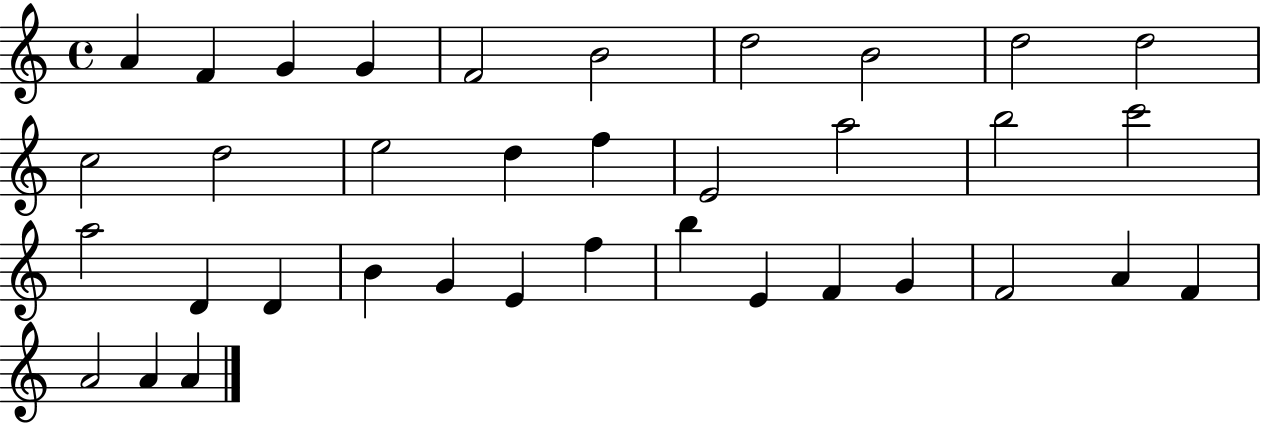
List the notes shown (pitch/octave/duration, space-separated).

A4/q F4/q G4/q G4/q F4/h B4/h D5/h B4/h D5/h D5/h C5/h D5/h E5/h D5/q F5/q E4/h A5/h B5/h C6/h A5/h D4/q D4/q B4/q G4/q E4/q F5/q B5/q E4/q F4/q G4/q F4/h A4/q F4/q A4/h A4/q A4/q